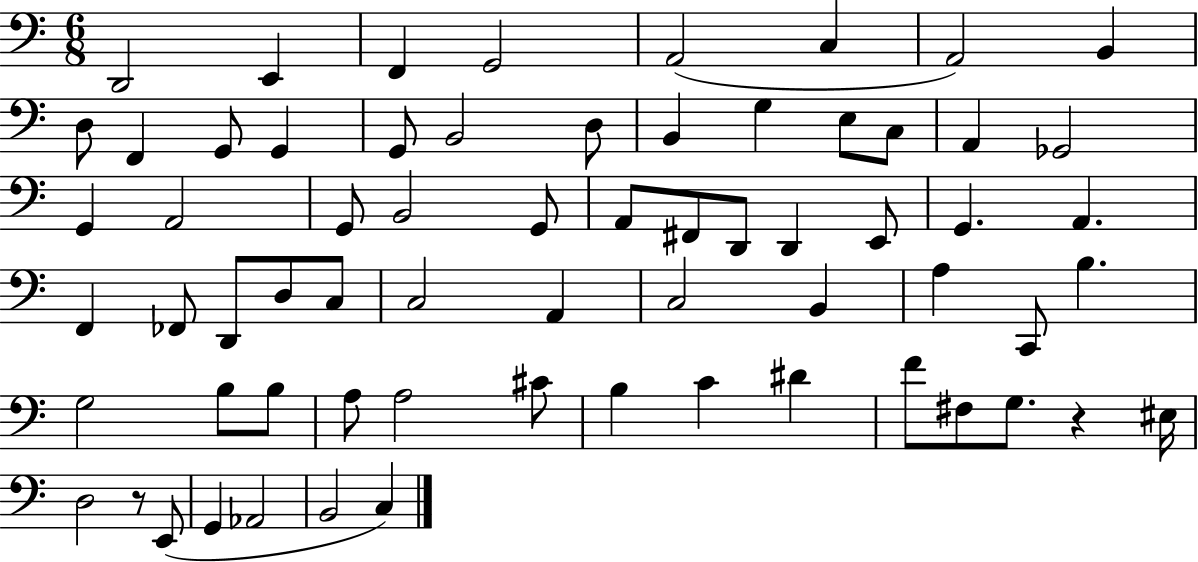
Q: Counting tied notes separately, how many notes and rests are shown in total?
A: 66